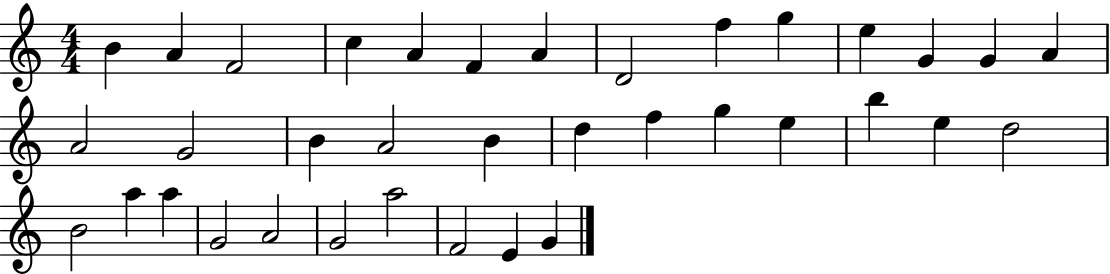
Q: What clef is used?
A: treble